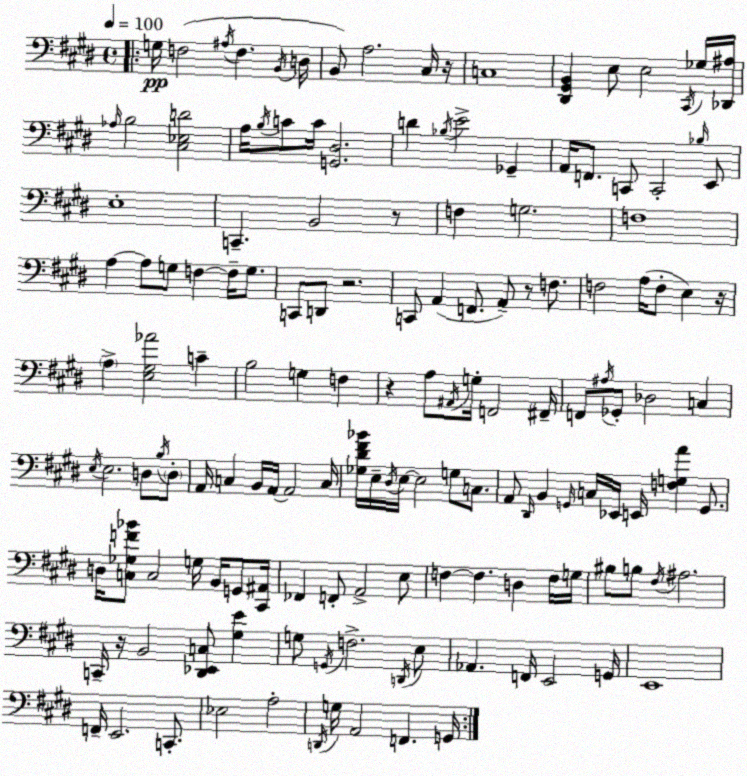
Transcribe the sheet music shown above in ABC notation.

X:1
T:
M:C
L:1/8
Q:1/4=100
K:E clef=bass
|: !pp!=G,/2 (=F,4 {/^A,/2} =F,3 {/B,,/2} =D,/2 | B,,) A,6 C,/2 z/2 | =C,8 | [D,,G,,B,,]2 E, E,4 {/C,,/2} _G,/2 [_D,,^A,]/2 |
{_A,/2} B,4 [C,_E,=D]4 | A,/2 {/B,/2} =C =C/2 [=G,,D,]6 | =D2 {/_B,/2} !accent!E4 !tenuto!_G,,2 | A,,/2 =F,,3/2 =C,, .=C,,4 {_B,/2} E,, |
.E,8 | !tenuto!=C,,3 B,,4 z | =F,2 =G,6 | =F,8 |
A,2- A, =G, =F,2- !tenuto!=F,/2 =G,3/2 | =C,, =D,, z6 | =C,, (A,,2 =F,,3/2 !tenuto!A,,) z =F,3/2 | =F,4 (A,/2 .=F, E,2) z/2 |
!accent!A,2 [E,G,_A]4 !tenuto!=C2 | B,4 =G,2 =F,2 | z2 A, {/^A,,/2} .=G,/2 =F,,4 !tenuto!^F,,/2 | =F,, {/^A,/2} ._G,, _D,4 =C,2 |
{/E,/2} E,6 =D, {/B,/2} .=D, | A,,/2 =C,2 B,,/2 A,,/2- A,,4 =C,/2 | [_G,DF_B]/2 !tenuto!E,/2 {/D,/2} E,/2- E,4 =G, =C,3/2 | A,, {D,,/2} B,,2 {=G,,/2} =C,/2 _E,,/2 =E,,/2 [=F,=G,A]2 =G,,3/2 |
=D,/2 [=C,_G,=F_B] =C,4 =G,/2 =B,,/2 =G,, [^C,,^A,,]/2 | _F,,2 .=F,, !accent!A,,4 E, | =F,2- =F,3 =D,2 =F,/2 =G,/2 | ^B, =B, {/F,/2} ^A,6 |
!tenuto!=C,,/2 z/2 B,,4 [D,,_E,,=C,] [G,=E]2 | =G, {/=G,,/2} !accent!=F,6 {/=D,,/2} E, | _A,,3 =F,,/2 E,,4 =G,,/2 | E,,8 |
!tenuto!=F,,/2 E,,6 .=C,,3/2 | _E,4 .A,4 | {/=D,,/2} =G,/2 A,,4 =F,,3 =G,,/2 :|